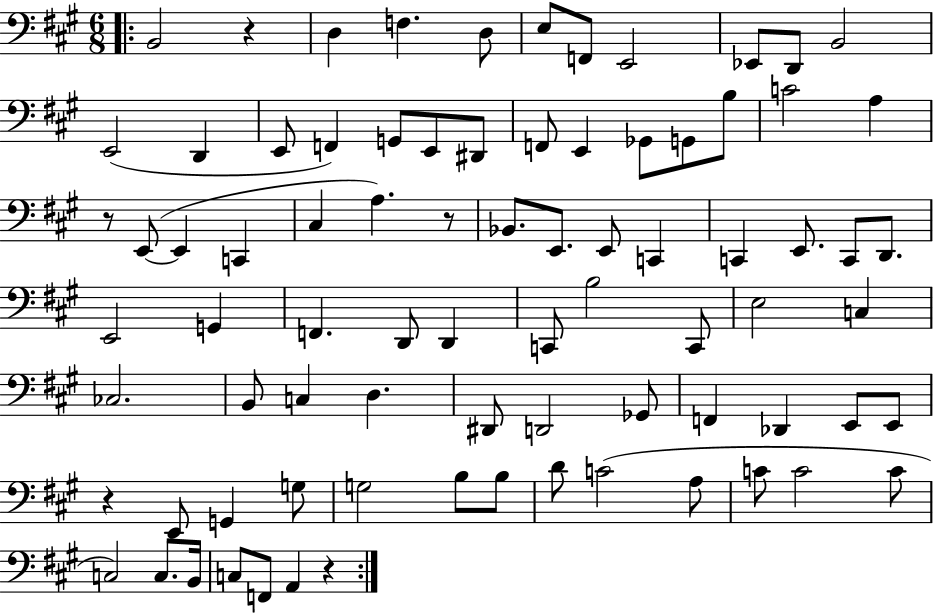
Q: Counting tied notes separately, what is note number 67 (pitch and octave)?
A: A3